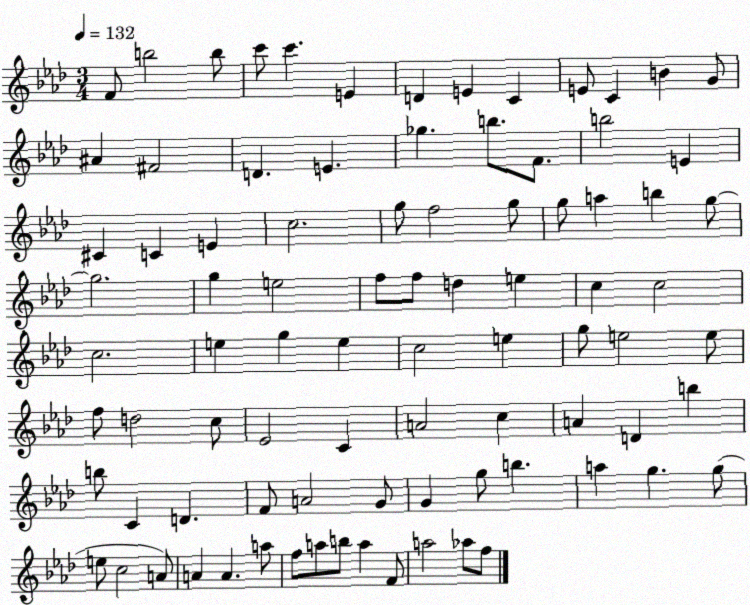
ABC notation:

X:1
T:
M:3/4
L:1/8
Q:1/4=132
K:Ab
F =b4 =b | c' c'3 =E2 | =D2 =E2 C2 | =E C2 =B2 G |
^A2 ^F4 | =D3 =E3 | _g3 =b3/2 F3/2 | =b4 =E2 |
^C2 =C2 =E2 | c6 | g f4 g | g =a2 =b2 g- |
g6 | g2 =e4 | f f =d2 =e2 | c2 c4 |
c6 | =e2 g2 =e2 | c4 =e2 | g =e4 =e |
f =d4 c | E4 C2 | =A4 c2 | =A2 =D2 =b2 |
=b C2 =D3 | F =A4 G | G2 g =b3 | =a2 g3 (g |
=e c4 =A) | =A2 =A3 =a | f =a =b =a2 F | =a4 _a f |]